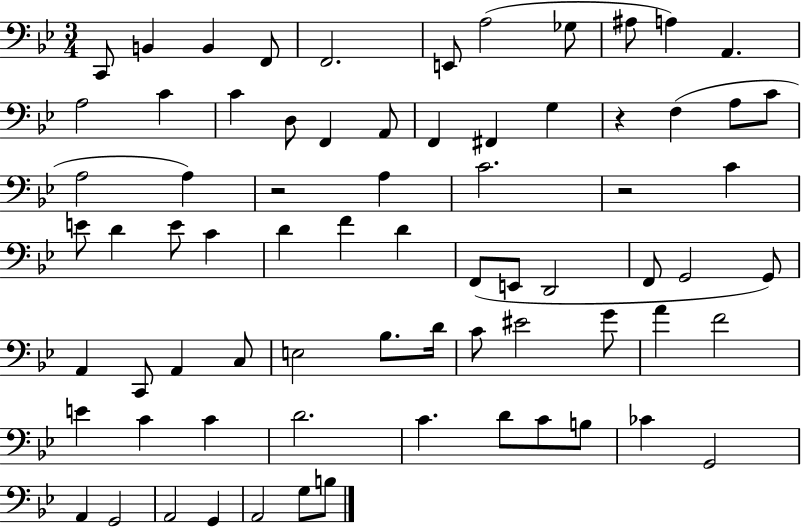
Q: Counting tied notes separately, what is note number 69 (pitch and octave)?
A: G3